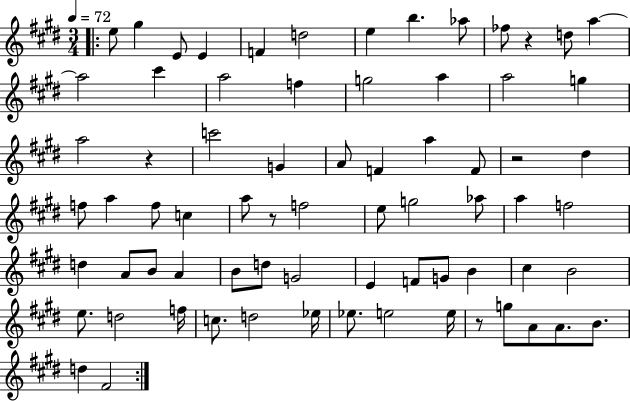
E5/e G#5/q E4/e E4/q F4/q D5/h E5/q B5/q. Ab5/e Fb5/e R/q D5/e A5/q A5/h C#6/q A5/h F5/q G5/h A5/q A5/h G5/q A5/h R/q C6/h G4/q A4/e F4/q A5/q F4/e R/h D#5/q F5/e A5/q F5/e C5/q A5/e R/e F5/h E5/e G5/h Ab5/e A5/q F5/h D5/q A4/e B4/e A4/q B4/e D5/e G4/h E4/q F4/e G4/e B4/q C#5/q B4/h E5/e. D5/h F5/s C5/e. D5/h Eb5/s Eb5/e. E5/h E5/s R/e G5/e A4/e A4/e. B4/e. D5/q F#4/h